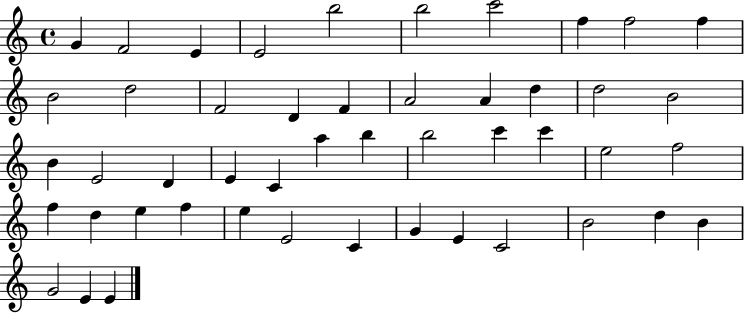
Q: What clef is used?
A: treble